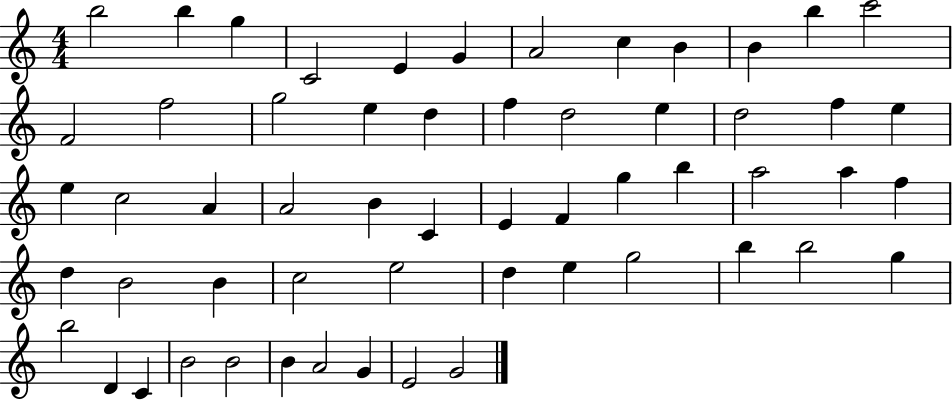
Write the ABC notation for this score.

X:1
T:
M:4/4
L:1/8
K:C
b4 b2 g2 | C4 E2 G2 | A4 c2 B2 | B2 b2 c'4 |
F4 f4 | g4 e2 d2 | f2 d4 e2 | d4 f2 e2 |
e2 c4 A2 | A4 B2 C2 | E2 F2 g2 b2 | a4 a2 f2 |
d2 B4 B2 | c4 e4 | d2 e2 g4 | b2 b4 g2 |
b4 D2 C2 | B4 B4 | B2 A4 G2 | E4 G4 |]